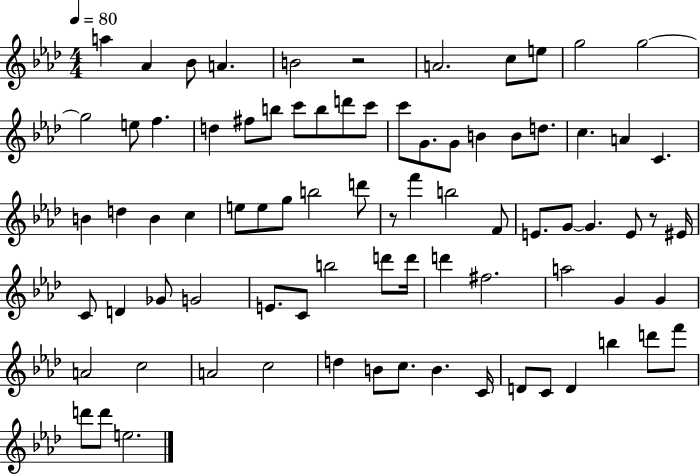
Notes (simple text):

A5/q Ab4/q Bb4/e A4/q. B4/h R/h A4/h. C5/e E5/e G5/h G5/h G5/h E5/e F5/q. D5/q F#5/e B5/e C6/e B5/e D6/e C6/e C6/e G4/e. G4/e B4/q B4/e D5/e. C5/q. A4/q C4/q. B4/q D5/q B4/q C5/q E5/e E5/e G5/e B5/h D6/e R/e F6/q B5/h F4/e E4/e. G4/e G4/q. E4/e R/e E#4/s C4/e D4/q Gb4/e G4/h E4/e. C4/e B5/h D6/e D6/s D6/q F#5/h. A5/h G4/q G4/q A4/h C5/h A4/h C5/h D5/q B4/e C5/e. B4/q. C4/s D4/e C4/e D4/q B5/q D6/e F6/e D6/e D6/e E5/h.